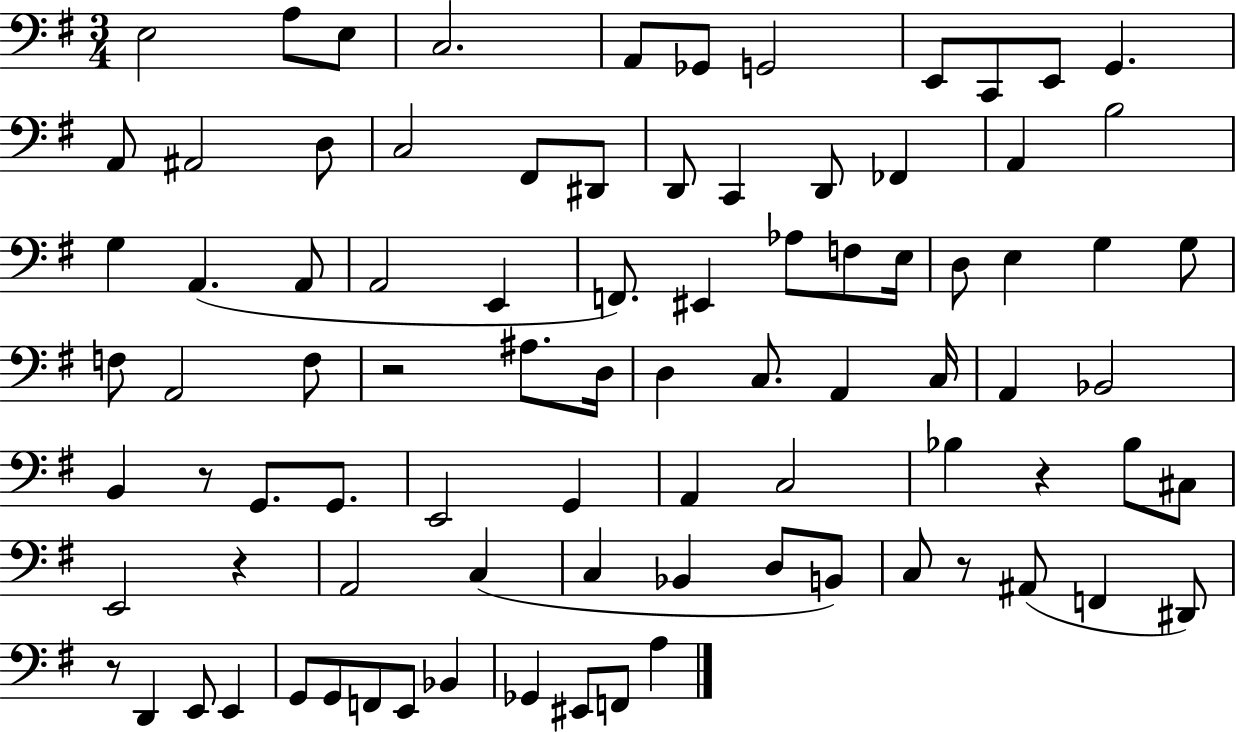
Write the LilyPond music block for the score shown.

{
  \clef bass
  \numericTimeSignature
  \time 3/4
  \key g \major
  e2 a8 e8 | c2. | a,8 ges,8 g,2 | e,8 c,8 e,8 g,4. | \break a,8 ais,2 d8 | c2 fis,8 dis,8 | d,8 c,4 d,8 fes,4 | a,4 b2 | \break g4 a,4.( a,8 | a,2 e,4 | f,8.) eis,4 aes8 f8 e16 | d8 e4 g4 g8 | \break f8 a,2 f8 | r2 ais8. d16 | d4 c8. a,4 c16 | a,4 bes,2 | \break b,4 r8 g,8. g,8. | e,2 g,4 | a,4 c2 | bes4 r4 bes8 cis8 | \break e,2 r4 | a,2 c4( | c4 bes,4 d8 b,8) | c8 r8 ais,8( f,4 dis,8) | \break r8 d,4 e,8 e,4 | g,8 g,8 f,8 e,8 bes,4 | ges,4 eis,8 f,8 a4 | \bar "|."
}